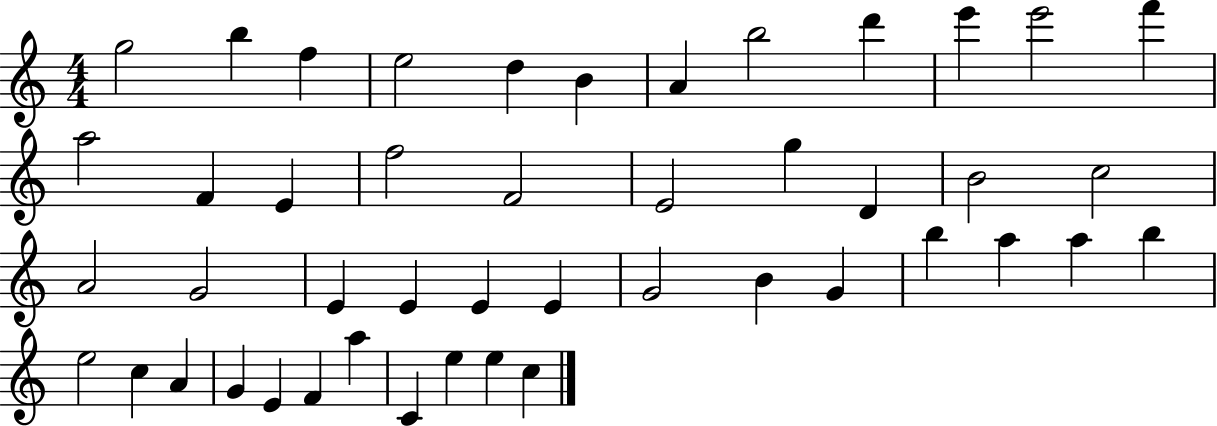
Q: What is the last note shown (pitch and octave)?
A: C5